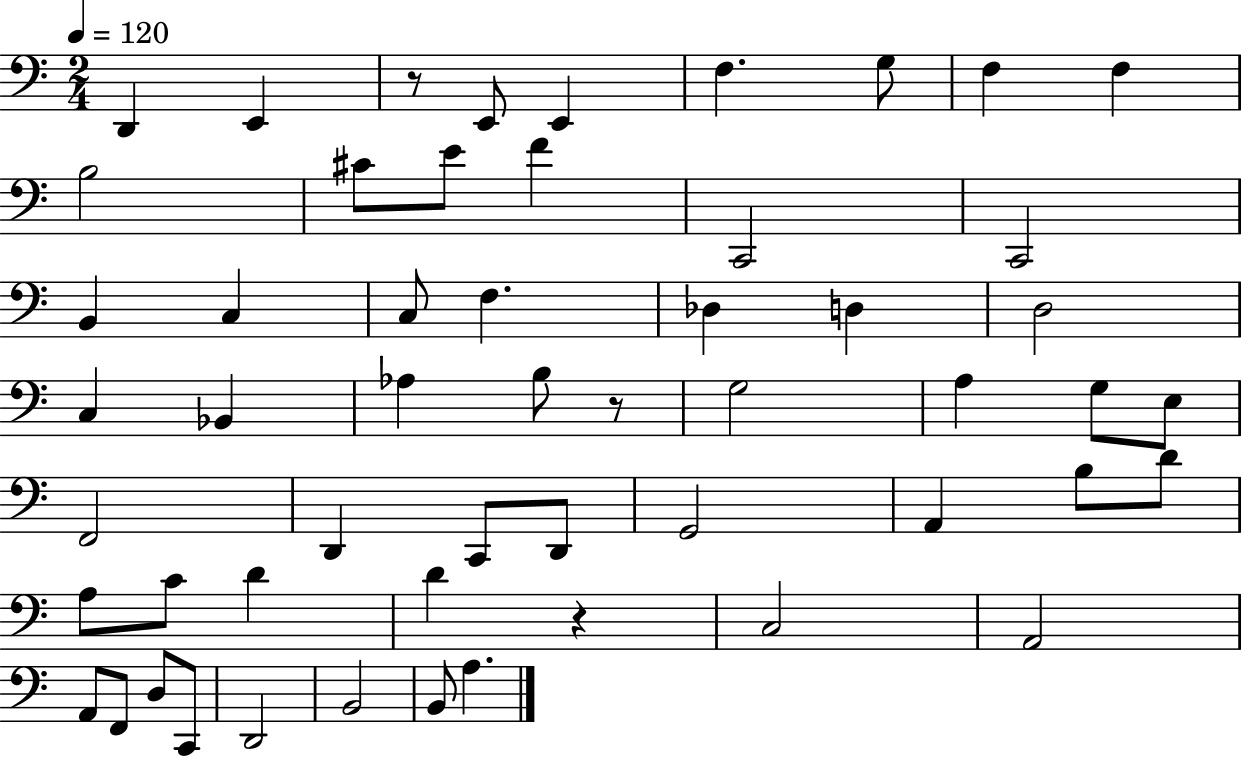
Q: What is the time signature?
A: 2/4